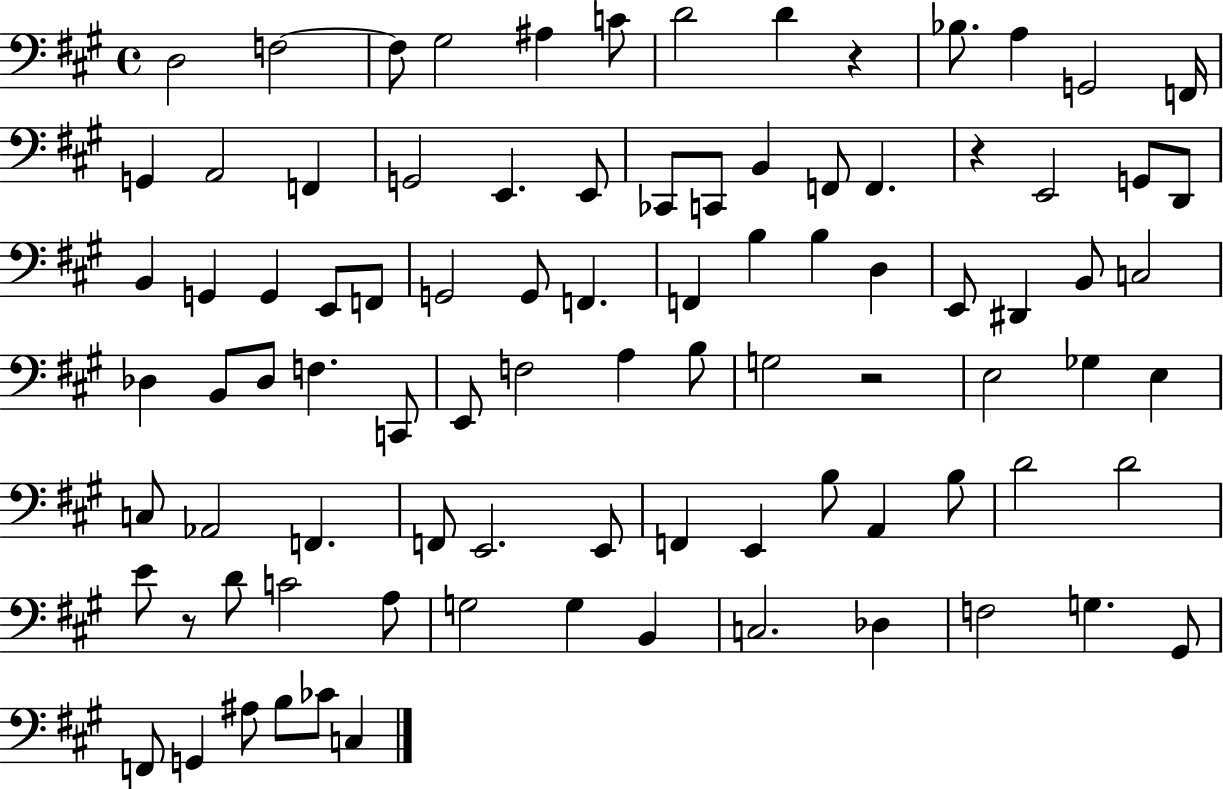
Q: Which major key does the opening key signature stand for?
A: A major